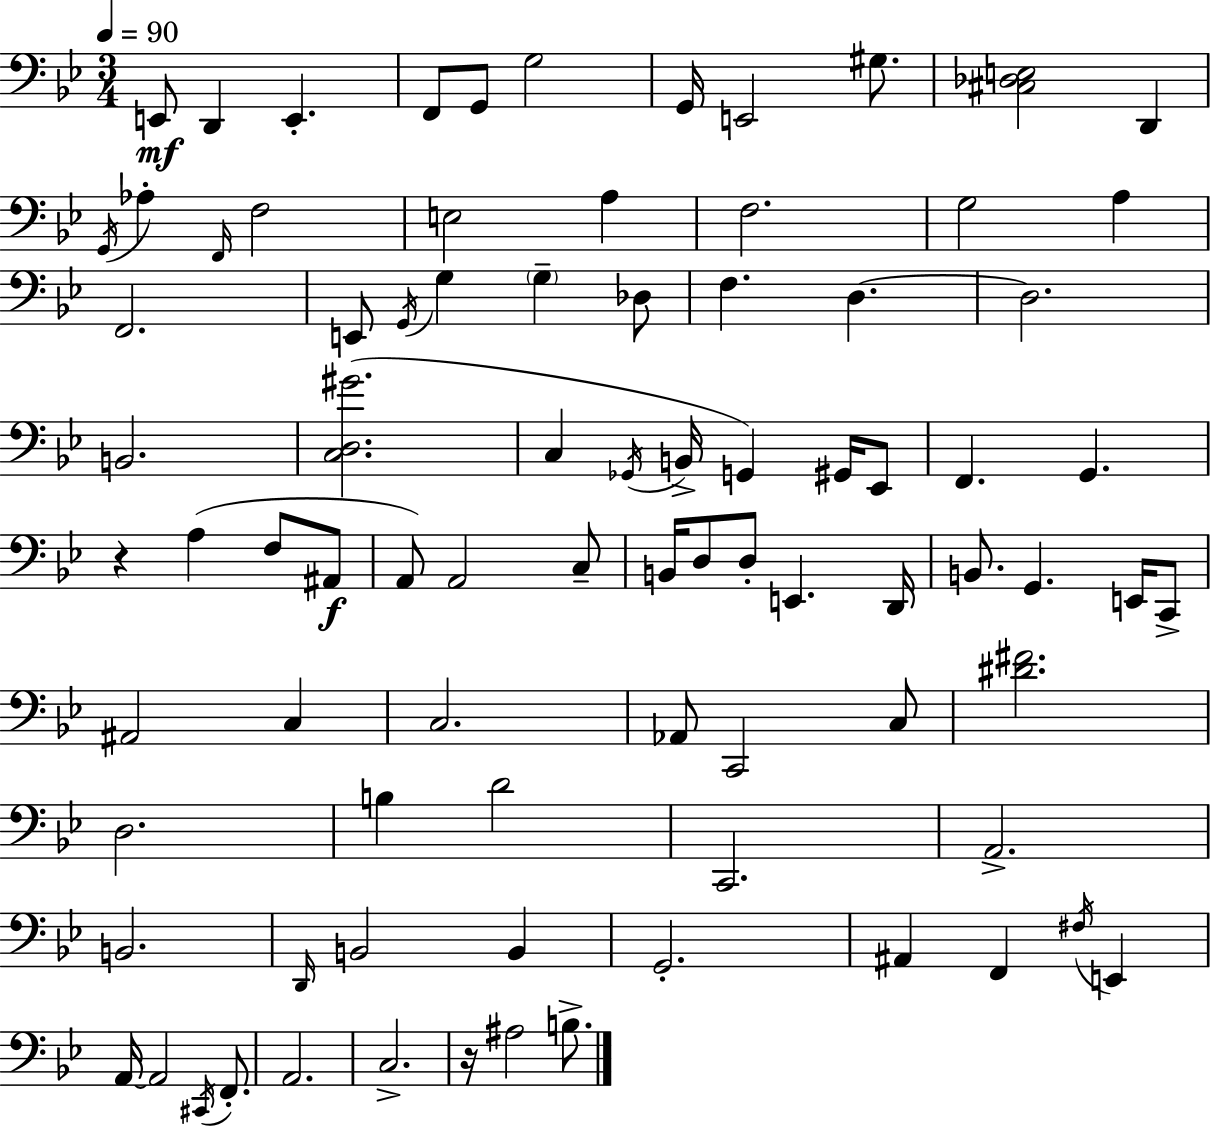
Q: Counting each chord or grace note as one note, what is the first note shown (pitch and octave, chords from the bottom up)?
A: E2